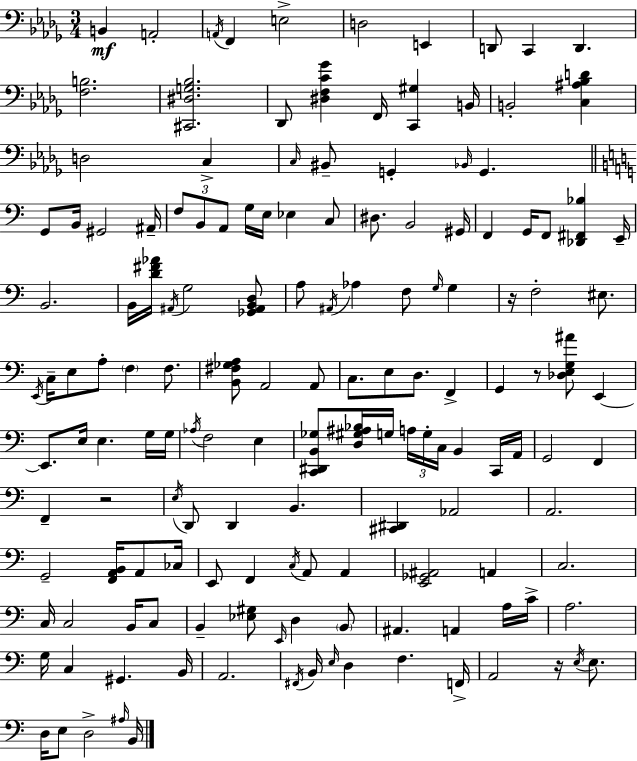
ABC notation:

X:1
T:
M:3/4
L:1/8
K:Bbm clef=bass
!mf!=B,,2 .=A,,4 | {/=A,,/2} F,,2 !accent!=E,4 | =D,4 =E,,2 | =D,, C,,2 =D,,3 |
[F,=B,]6 | [^C,,^D,=G,B,]6 | D,, [^D,F,CG]2 F,,/2 [C,,^G,]2 =B,,/2 | .=B,,4 [C,^A,_B,=D]2 |
=D,4 !accent!C,2 | {C,/2} !tenuto!^B,, .=G,,2 {_B,,/2} =G,,3 ||
K:C clef=bass
G,, B,,/2 ^G,,4 !tenuto!^A,,/2 | (3F, B,, A,, G,/2 E,/2 _E,2 C, | ^D,3/2 B,,4 ^G,,/2 | F,,2 G,,/2 F,, [_D,,^F,,_B,]2 !tenuto!E,,/2 |
B,,6 | B,,/2 [D^F_A]/2 {/^A,,/2} G,4 [_G,,^A,,B,,D,] | A, {/^A,,/2} _A,2 F, {G,/2} G,2 | z/2 .F,4 ^E,3/2 |
{/E,,/2} !tenuto!C,/2 E, .A, F,2 F,3/2 | [B,,^F,_G,A,] A,,4 A,, | C,3/2 E, D,3/2 !accent!F,,2 | G,,2 z [_D,E,G,^A] E,,2- |
E,,3/2 E,/2 E,3 G,/2 G,/2 | {/_A,/2} F,4 E,2 | [C,,^D,,B,,_G,] [=D,^G,^A,_B,]/2 =G,/2 (3=A,/2 .=G,/2 C,/2 =B,,2 C,,/2 =A,,/2 | G,,4 F,,2 |
!tenuto!F,,2 z4 | {/E,/2} D,, D,,2 B,,3 | [^C,,^D,,]2 _A,,4 | A,,6 |
!tenuto!G,,4 [F,,A,,B,,]/2 A,, _C,/2 | E,, F,,2 {/C,/2} A,, A,,2 | [E,,_G,,^A,,]4 =A,,2 | C,6 |
C,/2 C,4 B,,/2 C, | !tenuto!B,,2 [_E,^G,] {=E,,/2} D,2 B,, | ^A,,3 =A,,2 =A,/2 !accent!C/2 | A,6 |
G,/2 C,2 ^G,,3 B,,/2 | A,,6 | {/^F,,/2} B,,/2 {E,/2} D,2 =F,3 !accent!=F,,/2 | A,,4 z/2 {/E,/2} E,3/2 |
D,/2 E, !accent!D,4 {^A,/2} B,,/2 |]